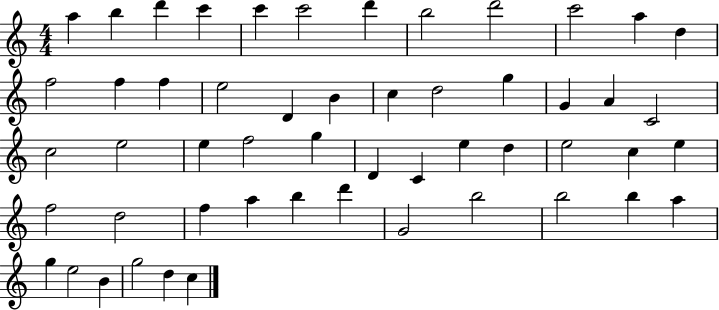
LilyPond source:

{
  \clef treble
  \numericTimeSignature
  \time 4/4
  \key c \major
  a''4 b''4 d'''4 c'''4 | c'''4 c'''2 d'''4 | b''2 d'''2 | c'''2 a''4 d''4 | \break f''2 f''4 f''4 | e''2 d'4 b'4 | c''4 d''2 g''4 | g'4 a'4 c'2 | \break c''2 e''2 | e''4 f''2 g''4 | d'4 c'4 e''4 d''4 | e''2 c''4 e''4 | \break f''2 d''2 | f''4 a''4 b''4 d'''4 | g'2 b''2 | b''2 b''4 a''4 | \break g''4 e''2 b'4 | g''2 d''4 c''4 | \bar "|."
}